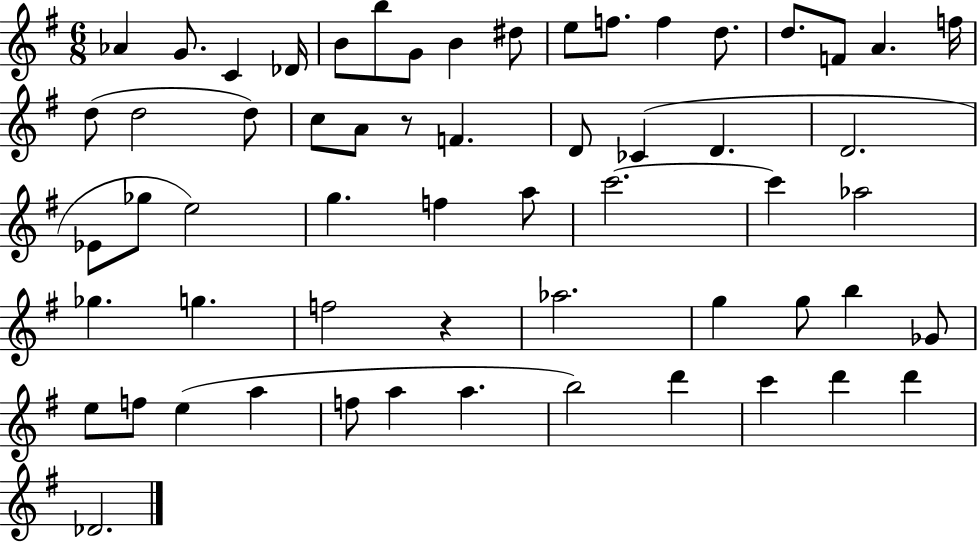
{
  \clef treble
  \numericTimeSignature
  \time 6/8
  \key g \major
  aes'4 g'8. c'4 des'16 | b'8 b''8 g'8 b'4 dis''8 | e''8 f''8. f''4 d''8. | d''8. f'8 a'4. f''16 | \break d''8( d''2 d''8) | c''8 a'8 r8 f'4. | d'8 ces'4( d'4. | d'2. | \break ees'8 ges''8 e''2) | g''4. f''4 a''8 | c'''2.~ | c'''4 aes''2 | \break ges''4. g''4. | f''2 r4 | aes''2. | g''4 g''8 b''4 ges'8 | \break e''8 f''8 e''4( a''4 | f''8 a''4 a''4. | b''2) d'''4 | c'''4 d'''4 d'''4 | \break des'2. | \bar "|."
}